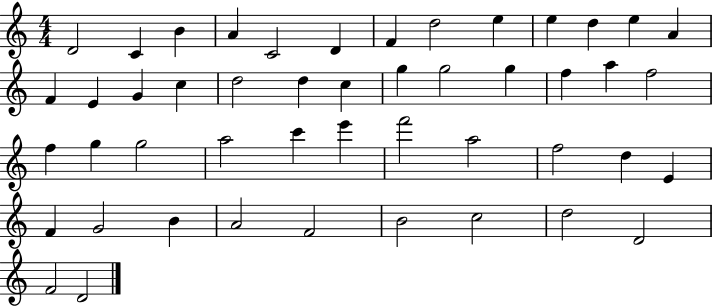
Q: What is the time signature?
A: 4/4